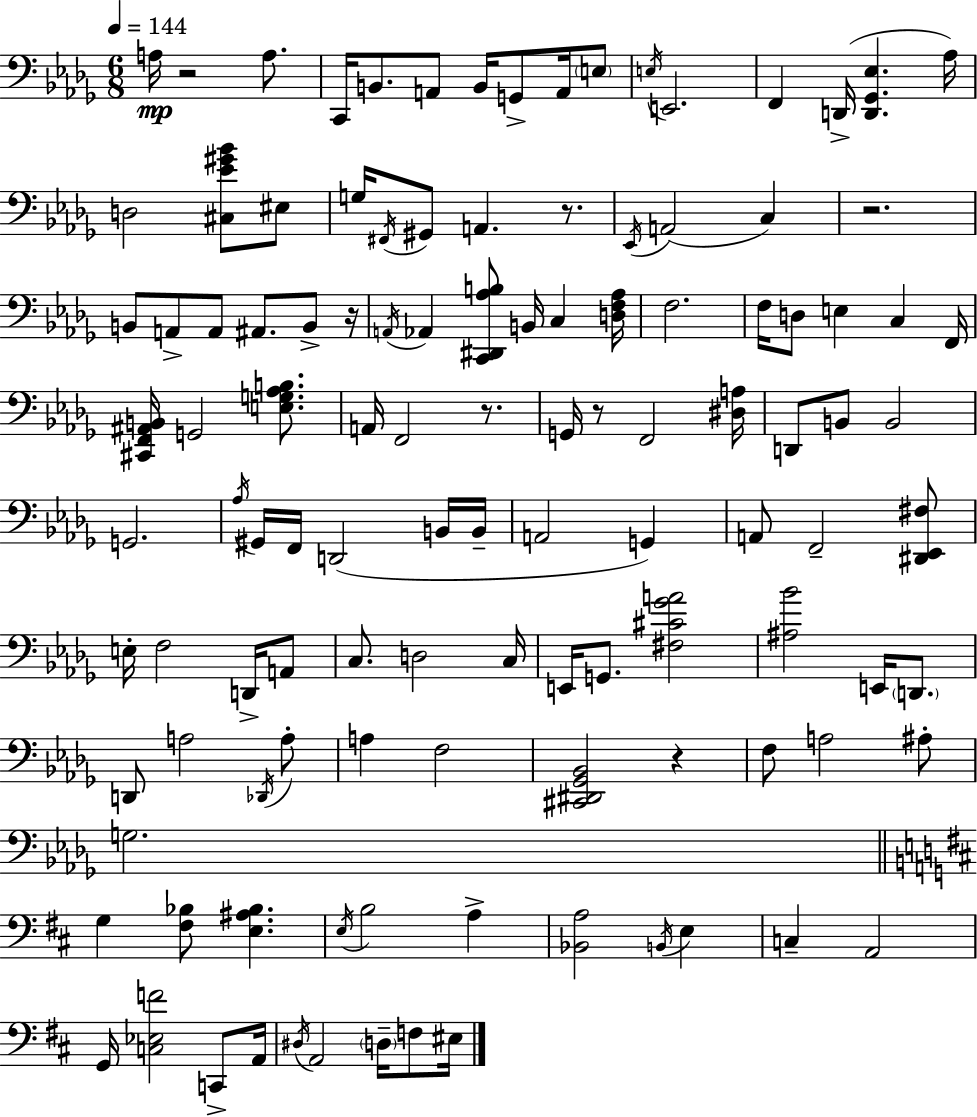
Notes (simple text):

A3/s R/h A3/e. C2/s B2/e. A2/e B2/s G2/e A2/s E3/e {E3/s} E2/h. F2/q D2/s [D2,Gb2,Eb3]/q. Ab3/s D3/h [C#3,Eb4,G#4,Bb4]/e E#3/e G3/s {F#2/s} G#2/e A2/q. R/e. {Eb2/s} A2/h C3/q R/h. B2/e A2/e A2/e A#2/e. B2/e R/s {A2/s} Ab2/q [C2,D#2,Ab3,B3]/e B2/s C3/q [D3,F3,Ab3]/s F3/h. F3/s D3/e E3/q C3/q F2/s [C#2,F2,A#2,B2]/s G2/h [E3,G3,Ab3,B3]/e. A2/s F2/h R/e. G2/s R/e F2/h [D#3,A3]/s D2/e B2/e B2/h G2/h. {Ab3/s} G#2/s F2/s D2/h B2/s B2/s A2/h G2/q A2/e F2/h [D#2,Eb2,F#3]/e E3/s F3/h D2/s A2/e C3/e. D3/h C3/s E2/s G2/e. [F#3,C#4,Gb4,A4]/h [A#3,Bb4]/h E2/s D2/e. D2/e A3/h {Db2/s} A3/e A3/q F3/h [C#2,D#2,Gb2,Bb2]/h R/q F3/e A3/h A#3/e G3/h. G3/q [F#3,Bb3]/e [E3,A#3,Bb3]/q. {E3/s} B3/h A3/q [Bb2,A3]/h {B2/s} E3/q C3/q A2/h G2/s [C3,Eb3,F4]/h C2/e A2/s {D#3/s} A2/h D3/s F3/e E#3/s